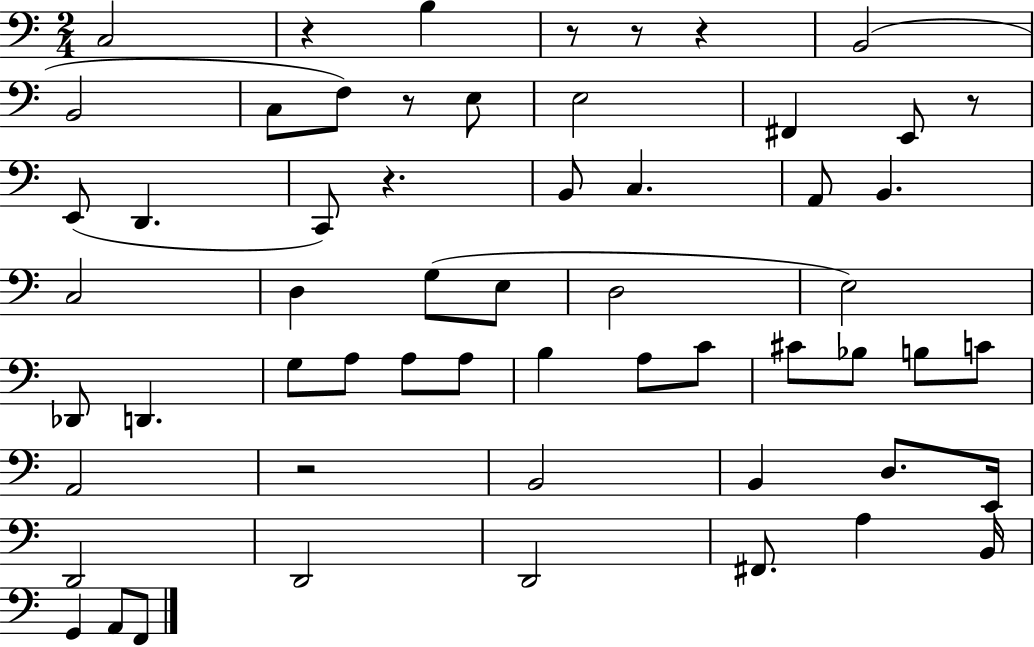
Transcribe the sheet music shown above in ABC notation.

X:1
T:
M:2/4
L:1/8
K:C clef=bass
C,4 | z2 B,2 | z z z2 | (B,,4 |
B,,4 | C, F,) z E, | E,4 | ^F,,2 E,, z |
(E,, D,,3 | C,,) z3 | B,, C,3 | A,, B,,3 |
C,4 | D,2 (G, E, | D,4 | E,4) |
_D,, =D,,3 | G, A, A, A, | B,2 A, C | ^C _B, =B, =C |
A,,4 | z4 | B,,4 | B,,2 D,3/2 E,,/2 |
D,,4 | D,,4 | D,,4 | ^F,,3/2 A,2 B,,/2 |
G,,2 A,, F,, |]